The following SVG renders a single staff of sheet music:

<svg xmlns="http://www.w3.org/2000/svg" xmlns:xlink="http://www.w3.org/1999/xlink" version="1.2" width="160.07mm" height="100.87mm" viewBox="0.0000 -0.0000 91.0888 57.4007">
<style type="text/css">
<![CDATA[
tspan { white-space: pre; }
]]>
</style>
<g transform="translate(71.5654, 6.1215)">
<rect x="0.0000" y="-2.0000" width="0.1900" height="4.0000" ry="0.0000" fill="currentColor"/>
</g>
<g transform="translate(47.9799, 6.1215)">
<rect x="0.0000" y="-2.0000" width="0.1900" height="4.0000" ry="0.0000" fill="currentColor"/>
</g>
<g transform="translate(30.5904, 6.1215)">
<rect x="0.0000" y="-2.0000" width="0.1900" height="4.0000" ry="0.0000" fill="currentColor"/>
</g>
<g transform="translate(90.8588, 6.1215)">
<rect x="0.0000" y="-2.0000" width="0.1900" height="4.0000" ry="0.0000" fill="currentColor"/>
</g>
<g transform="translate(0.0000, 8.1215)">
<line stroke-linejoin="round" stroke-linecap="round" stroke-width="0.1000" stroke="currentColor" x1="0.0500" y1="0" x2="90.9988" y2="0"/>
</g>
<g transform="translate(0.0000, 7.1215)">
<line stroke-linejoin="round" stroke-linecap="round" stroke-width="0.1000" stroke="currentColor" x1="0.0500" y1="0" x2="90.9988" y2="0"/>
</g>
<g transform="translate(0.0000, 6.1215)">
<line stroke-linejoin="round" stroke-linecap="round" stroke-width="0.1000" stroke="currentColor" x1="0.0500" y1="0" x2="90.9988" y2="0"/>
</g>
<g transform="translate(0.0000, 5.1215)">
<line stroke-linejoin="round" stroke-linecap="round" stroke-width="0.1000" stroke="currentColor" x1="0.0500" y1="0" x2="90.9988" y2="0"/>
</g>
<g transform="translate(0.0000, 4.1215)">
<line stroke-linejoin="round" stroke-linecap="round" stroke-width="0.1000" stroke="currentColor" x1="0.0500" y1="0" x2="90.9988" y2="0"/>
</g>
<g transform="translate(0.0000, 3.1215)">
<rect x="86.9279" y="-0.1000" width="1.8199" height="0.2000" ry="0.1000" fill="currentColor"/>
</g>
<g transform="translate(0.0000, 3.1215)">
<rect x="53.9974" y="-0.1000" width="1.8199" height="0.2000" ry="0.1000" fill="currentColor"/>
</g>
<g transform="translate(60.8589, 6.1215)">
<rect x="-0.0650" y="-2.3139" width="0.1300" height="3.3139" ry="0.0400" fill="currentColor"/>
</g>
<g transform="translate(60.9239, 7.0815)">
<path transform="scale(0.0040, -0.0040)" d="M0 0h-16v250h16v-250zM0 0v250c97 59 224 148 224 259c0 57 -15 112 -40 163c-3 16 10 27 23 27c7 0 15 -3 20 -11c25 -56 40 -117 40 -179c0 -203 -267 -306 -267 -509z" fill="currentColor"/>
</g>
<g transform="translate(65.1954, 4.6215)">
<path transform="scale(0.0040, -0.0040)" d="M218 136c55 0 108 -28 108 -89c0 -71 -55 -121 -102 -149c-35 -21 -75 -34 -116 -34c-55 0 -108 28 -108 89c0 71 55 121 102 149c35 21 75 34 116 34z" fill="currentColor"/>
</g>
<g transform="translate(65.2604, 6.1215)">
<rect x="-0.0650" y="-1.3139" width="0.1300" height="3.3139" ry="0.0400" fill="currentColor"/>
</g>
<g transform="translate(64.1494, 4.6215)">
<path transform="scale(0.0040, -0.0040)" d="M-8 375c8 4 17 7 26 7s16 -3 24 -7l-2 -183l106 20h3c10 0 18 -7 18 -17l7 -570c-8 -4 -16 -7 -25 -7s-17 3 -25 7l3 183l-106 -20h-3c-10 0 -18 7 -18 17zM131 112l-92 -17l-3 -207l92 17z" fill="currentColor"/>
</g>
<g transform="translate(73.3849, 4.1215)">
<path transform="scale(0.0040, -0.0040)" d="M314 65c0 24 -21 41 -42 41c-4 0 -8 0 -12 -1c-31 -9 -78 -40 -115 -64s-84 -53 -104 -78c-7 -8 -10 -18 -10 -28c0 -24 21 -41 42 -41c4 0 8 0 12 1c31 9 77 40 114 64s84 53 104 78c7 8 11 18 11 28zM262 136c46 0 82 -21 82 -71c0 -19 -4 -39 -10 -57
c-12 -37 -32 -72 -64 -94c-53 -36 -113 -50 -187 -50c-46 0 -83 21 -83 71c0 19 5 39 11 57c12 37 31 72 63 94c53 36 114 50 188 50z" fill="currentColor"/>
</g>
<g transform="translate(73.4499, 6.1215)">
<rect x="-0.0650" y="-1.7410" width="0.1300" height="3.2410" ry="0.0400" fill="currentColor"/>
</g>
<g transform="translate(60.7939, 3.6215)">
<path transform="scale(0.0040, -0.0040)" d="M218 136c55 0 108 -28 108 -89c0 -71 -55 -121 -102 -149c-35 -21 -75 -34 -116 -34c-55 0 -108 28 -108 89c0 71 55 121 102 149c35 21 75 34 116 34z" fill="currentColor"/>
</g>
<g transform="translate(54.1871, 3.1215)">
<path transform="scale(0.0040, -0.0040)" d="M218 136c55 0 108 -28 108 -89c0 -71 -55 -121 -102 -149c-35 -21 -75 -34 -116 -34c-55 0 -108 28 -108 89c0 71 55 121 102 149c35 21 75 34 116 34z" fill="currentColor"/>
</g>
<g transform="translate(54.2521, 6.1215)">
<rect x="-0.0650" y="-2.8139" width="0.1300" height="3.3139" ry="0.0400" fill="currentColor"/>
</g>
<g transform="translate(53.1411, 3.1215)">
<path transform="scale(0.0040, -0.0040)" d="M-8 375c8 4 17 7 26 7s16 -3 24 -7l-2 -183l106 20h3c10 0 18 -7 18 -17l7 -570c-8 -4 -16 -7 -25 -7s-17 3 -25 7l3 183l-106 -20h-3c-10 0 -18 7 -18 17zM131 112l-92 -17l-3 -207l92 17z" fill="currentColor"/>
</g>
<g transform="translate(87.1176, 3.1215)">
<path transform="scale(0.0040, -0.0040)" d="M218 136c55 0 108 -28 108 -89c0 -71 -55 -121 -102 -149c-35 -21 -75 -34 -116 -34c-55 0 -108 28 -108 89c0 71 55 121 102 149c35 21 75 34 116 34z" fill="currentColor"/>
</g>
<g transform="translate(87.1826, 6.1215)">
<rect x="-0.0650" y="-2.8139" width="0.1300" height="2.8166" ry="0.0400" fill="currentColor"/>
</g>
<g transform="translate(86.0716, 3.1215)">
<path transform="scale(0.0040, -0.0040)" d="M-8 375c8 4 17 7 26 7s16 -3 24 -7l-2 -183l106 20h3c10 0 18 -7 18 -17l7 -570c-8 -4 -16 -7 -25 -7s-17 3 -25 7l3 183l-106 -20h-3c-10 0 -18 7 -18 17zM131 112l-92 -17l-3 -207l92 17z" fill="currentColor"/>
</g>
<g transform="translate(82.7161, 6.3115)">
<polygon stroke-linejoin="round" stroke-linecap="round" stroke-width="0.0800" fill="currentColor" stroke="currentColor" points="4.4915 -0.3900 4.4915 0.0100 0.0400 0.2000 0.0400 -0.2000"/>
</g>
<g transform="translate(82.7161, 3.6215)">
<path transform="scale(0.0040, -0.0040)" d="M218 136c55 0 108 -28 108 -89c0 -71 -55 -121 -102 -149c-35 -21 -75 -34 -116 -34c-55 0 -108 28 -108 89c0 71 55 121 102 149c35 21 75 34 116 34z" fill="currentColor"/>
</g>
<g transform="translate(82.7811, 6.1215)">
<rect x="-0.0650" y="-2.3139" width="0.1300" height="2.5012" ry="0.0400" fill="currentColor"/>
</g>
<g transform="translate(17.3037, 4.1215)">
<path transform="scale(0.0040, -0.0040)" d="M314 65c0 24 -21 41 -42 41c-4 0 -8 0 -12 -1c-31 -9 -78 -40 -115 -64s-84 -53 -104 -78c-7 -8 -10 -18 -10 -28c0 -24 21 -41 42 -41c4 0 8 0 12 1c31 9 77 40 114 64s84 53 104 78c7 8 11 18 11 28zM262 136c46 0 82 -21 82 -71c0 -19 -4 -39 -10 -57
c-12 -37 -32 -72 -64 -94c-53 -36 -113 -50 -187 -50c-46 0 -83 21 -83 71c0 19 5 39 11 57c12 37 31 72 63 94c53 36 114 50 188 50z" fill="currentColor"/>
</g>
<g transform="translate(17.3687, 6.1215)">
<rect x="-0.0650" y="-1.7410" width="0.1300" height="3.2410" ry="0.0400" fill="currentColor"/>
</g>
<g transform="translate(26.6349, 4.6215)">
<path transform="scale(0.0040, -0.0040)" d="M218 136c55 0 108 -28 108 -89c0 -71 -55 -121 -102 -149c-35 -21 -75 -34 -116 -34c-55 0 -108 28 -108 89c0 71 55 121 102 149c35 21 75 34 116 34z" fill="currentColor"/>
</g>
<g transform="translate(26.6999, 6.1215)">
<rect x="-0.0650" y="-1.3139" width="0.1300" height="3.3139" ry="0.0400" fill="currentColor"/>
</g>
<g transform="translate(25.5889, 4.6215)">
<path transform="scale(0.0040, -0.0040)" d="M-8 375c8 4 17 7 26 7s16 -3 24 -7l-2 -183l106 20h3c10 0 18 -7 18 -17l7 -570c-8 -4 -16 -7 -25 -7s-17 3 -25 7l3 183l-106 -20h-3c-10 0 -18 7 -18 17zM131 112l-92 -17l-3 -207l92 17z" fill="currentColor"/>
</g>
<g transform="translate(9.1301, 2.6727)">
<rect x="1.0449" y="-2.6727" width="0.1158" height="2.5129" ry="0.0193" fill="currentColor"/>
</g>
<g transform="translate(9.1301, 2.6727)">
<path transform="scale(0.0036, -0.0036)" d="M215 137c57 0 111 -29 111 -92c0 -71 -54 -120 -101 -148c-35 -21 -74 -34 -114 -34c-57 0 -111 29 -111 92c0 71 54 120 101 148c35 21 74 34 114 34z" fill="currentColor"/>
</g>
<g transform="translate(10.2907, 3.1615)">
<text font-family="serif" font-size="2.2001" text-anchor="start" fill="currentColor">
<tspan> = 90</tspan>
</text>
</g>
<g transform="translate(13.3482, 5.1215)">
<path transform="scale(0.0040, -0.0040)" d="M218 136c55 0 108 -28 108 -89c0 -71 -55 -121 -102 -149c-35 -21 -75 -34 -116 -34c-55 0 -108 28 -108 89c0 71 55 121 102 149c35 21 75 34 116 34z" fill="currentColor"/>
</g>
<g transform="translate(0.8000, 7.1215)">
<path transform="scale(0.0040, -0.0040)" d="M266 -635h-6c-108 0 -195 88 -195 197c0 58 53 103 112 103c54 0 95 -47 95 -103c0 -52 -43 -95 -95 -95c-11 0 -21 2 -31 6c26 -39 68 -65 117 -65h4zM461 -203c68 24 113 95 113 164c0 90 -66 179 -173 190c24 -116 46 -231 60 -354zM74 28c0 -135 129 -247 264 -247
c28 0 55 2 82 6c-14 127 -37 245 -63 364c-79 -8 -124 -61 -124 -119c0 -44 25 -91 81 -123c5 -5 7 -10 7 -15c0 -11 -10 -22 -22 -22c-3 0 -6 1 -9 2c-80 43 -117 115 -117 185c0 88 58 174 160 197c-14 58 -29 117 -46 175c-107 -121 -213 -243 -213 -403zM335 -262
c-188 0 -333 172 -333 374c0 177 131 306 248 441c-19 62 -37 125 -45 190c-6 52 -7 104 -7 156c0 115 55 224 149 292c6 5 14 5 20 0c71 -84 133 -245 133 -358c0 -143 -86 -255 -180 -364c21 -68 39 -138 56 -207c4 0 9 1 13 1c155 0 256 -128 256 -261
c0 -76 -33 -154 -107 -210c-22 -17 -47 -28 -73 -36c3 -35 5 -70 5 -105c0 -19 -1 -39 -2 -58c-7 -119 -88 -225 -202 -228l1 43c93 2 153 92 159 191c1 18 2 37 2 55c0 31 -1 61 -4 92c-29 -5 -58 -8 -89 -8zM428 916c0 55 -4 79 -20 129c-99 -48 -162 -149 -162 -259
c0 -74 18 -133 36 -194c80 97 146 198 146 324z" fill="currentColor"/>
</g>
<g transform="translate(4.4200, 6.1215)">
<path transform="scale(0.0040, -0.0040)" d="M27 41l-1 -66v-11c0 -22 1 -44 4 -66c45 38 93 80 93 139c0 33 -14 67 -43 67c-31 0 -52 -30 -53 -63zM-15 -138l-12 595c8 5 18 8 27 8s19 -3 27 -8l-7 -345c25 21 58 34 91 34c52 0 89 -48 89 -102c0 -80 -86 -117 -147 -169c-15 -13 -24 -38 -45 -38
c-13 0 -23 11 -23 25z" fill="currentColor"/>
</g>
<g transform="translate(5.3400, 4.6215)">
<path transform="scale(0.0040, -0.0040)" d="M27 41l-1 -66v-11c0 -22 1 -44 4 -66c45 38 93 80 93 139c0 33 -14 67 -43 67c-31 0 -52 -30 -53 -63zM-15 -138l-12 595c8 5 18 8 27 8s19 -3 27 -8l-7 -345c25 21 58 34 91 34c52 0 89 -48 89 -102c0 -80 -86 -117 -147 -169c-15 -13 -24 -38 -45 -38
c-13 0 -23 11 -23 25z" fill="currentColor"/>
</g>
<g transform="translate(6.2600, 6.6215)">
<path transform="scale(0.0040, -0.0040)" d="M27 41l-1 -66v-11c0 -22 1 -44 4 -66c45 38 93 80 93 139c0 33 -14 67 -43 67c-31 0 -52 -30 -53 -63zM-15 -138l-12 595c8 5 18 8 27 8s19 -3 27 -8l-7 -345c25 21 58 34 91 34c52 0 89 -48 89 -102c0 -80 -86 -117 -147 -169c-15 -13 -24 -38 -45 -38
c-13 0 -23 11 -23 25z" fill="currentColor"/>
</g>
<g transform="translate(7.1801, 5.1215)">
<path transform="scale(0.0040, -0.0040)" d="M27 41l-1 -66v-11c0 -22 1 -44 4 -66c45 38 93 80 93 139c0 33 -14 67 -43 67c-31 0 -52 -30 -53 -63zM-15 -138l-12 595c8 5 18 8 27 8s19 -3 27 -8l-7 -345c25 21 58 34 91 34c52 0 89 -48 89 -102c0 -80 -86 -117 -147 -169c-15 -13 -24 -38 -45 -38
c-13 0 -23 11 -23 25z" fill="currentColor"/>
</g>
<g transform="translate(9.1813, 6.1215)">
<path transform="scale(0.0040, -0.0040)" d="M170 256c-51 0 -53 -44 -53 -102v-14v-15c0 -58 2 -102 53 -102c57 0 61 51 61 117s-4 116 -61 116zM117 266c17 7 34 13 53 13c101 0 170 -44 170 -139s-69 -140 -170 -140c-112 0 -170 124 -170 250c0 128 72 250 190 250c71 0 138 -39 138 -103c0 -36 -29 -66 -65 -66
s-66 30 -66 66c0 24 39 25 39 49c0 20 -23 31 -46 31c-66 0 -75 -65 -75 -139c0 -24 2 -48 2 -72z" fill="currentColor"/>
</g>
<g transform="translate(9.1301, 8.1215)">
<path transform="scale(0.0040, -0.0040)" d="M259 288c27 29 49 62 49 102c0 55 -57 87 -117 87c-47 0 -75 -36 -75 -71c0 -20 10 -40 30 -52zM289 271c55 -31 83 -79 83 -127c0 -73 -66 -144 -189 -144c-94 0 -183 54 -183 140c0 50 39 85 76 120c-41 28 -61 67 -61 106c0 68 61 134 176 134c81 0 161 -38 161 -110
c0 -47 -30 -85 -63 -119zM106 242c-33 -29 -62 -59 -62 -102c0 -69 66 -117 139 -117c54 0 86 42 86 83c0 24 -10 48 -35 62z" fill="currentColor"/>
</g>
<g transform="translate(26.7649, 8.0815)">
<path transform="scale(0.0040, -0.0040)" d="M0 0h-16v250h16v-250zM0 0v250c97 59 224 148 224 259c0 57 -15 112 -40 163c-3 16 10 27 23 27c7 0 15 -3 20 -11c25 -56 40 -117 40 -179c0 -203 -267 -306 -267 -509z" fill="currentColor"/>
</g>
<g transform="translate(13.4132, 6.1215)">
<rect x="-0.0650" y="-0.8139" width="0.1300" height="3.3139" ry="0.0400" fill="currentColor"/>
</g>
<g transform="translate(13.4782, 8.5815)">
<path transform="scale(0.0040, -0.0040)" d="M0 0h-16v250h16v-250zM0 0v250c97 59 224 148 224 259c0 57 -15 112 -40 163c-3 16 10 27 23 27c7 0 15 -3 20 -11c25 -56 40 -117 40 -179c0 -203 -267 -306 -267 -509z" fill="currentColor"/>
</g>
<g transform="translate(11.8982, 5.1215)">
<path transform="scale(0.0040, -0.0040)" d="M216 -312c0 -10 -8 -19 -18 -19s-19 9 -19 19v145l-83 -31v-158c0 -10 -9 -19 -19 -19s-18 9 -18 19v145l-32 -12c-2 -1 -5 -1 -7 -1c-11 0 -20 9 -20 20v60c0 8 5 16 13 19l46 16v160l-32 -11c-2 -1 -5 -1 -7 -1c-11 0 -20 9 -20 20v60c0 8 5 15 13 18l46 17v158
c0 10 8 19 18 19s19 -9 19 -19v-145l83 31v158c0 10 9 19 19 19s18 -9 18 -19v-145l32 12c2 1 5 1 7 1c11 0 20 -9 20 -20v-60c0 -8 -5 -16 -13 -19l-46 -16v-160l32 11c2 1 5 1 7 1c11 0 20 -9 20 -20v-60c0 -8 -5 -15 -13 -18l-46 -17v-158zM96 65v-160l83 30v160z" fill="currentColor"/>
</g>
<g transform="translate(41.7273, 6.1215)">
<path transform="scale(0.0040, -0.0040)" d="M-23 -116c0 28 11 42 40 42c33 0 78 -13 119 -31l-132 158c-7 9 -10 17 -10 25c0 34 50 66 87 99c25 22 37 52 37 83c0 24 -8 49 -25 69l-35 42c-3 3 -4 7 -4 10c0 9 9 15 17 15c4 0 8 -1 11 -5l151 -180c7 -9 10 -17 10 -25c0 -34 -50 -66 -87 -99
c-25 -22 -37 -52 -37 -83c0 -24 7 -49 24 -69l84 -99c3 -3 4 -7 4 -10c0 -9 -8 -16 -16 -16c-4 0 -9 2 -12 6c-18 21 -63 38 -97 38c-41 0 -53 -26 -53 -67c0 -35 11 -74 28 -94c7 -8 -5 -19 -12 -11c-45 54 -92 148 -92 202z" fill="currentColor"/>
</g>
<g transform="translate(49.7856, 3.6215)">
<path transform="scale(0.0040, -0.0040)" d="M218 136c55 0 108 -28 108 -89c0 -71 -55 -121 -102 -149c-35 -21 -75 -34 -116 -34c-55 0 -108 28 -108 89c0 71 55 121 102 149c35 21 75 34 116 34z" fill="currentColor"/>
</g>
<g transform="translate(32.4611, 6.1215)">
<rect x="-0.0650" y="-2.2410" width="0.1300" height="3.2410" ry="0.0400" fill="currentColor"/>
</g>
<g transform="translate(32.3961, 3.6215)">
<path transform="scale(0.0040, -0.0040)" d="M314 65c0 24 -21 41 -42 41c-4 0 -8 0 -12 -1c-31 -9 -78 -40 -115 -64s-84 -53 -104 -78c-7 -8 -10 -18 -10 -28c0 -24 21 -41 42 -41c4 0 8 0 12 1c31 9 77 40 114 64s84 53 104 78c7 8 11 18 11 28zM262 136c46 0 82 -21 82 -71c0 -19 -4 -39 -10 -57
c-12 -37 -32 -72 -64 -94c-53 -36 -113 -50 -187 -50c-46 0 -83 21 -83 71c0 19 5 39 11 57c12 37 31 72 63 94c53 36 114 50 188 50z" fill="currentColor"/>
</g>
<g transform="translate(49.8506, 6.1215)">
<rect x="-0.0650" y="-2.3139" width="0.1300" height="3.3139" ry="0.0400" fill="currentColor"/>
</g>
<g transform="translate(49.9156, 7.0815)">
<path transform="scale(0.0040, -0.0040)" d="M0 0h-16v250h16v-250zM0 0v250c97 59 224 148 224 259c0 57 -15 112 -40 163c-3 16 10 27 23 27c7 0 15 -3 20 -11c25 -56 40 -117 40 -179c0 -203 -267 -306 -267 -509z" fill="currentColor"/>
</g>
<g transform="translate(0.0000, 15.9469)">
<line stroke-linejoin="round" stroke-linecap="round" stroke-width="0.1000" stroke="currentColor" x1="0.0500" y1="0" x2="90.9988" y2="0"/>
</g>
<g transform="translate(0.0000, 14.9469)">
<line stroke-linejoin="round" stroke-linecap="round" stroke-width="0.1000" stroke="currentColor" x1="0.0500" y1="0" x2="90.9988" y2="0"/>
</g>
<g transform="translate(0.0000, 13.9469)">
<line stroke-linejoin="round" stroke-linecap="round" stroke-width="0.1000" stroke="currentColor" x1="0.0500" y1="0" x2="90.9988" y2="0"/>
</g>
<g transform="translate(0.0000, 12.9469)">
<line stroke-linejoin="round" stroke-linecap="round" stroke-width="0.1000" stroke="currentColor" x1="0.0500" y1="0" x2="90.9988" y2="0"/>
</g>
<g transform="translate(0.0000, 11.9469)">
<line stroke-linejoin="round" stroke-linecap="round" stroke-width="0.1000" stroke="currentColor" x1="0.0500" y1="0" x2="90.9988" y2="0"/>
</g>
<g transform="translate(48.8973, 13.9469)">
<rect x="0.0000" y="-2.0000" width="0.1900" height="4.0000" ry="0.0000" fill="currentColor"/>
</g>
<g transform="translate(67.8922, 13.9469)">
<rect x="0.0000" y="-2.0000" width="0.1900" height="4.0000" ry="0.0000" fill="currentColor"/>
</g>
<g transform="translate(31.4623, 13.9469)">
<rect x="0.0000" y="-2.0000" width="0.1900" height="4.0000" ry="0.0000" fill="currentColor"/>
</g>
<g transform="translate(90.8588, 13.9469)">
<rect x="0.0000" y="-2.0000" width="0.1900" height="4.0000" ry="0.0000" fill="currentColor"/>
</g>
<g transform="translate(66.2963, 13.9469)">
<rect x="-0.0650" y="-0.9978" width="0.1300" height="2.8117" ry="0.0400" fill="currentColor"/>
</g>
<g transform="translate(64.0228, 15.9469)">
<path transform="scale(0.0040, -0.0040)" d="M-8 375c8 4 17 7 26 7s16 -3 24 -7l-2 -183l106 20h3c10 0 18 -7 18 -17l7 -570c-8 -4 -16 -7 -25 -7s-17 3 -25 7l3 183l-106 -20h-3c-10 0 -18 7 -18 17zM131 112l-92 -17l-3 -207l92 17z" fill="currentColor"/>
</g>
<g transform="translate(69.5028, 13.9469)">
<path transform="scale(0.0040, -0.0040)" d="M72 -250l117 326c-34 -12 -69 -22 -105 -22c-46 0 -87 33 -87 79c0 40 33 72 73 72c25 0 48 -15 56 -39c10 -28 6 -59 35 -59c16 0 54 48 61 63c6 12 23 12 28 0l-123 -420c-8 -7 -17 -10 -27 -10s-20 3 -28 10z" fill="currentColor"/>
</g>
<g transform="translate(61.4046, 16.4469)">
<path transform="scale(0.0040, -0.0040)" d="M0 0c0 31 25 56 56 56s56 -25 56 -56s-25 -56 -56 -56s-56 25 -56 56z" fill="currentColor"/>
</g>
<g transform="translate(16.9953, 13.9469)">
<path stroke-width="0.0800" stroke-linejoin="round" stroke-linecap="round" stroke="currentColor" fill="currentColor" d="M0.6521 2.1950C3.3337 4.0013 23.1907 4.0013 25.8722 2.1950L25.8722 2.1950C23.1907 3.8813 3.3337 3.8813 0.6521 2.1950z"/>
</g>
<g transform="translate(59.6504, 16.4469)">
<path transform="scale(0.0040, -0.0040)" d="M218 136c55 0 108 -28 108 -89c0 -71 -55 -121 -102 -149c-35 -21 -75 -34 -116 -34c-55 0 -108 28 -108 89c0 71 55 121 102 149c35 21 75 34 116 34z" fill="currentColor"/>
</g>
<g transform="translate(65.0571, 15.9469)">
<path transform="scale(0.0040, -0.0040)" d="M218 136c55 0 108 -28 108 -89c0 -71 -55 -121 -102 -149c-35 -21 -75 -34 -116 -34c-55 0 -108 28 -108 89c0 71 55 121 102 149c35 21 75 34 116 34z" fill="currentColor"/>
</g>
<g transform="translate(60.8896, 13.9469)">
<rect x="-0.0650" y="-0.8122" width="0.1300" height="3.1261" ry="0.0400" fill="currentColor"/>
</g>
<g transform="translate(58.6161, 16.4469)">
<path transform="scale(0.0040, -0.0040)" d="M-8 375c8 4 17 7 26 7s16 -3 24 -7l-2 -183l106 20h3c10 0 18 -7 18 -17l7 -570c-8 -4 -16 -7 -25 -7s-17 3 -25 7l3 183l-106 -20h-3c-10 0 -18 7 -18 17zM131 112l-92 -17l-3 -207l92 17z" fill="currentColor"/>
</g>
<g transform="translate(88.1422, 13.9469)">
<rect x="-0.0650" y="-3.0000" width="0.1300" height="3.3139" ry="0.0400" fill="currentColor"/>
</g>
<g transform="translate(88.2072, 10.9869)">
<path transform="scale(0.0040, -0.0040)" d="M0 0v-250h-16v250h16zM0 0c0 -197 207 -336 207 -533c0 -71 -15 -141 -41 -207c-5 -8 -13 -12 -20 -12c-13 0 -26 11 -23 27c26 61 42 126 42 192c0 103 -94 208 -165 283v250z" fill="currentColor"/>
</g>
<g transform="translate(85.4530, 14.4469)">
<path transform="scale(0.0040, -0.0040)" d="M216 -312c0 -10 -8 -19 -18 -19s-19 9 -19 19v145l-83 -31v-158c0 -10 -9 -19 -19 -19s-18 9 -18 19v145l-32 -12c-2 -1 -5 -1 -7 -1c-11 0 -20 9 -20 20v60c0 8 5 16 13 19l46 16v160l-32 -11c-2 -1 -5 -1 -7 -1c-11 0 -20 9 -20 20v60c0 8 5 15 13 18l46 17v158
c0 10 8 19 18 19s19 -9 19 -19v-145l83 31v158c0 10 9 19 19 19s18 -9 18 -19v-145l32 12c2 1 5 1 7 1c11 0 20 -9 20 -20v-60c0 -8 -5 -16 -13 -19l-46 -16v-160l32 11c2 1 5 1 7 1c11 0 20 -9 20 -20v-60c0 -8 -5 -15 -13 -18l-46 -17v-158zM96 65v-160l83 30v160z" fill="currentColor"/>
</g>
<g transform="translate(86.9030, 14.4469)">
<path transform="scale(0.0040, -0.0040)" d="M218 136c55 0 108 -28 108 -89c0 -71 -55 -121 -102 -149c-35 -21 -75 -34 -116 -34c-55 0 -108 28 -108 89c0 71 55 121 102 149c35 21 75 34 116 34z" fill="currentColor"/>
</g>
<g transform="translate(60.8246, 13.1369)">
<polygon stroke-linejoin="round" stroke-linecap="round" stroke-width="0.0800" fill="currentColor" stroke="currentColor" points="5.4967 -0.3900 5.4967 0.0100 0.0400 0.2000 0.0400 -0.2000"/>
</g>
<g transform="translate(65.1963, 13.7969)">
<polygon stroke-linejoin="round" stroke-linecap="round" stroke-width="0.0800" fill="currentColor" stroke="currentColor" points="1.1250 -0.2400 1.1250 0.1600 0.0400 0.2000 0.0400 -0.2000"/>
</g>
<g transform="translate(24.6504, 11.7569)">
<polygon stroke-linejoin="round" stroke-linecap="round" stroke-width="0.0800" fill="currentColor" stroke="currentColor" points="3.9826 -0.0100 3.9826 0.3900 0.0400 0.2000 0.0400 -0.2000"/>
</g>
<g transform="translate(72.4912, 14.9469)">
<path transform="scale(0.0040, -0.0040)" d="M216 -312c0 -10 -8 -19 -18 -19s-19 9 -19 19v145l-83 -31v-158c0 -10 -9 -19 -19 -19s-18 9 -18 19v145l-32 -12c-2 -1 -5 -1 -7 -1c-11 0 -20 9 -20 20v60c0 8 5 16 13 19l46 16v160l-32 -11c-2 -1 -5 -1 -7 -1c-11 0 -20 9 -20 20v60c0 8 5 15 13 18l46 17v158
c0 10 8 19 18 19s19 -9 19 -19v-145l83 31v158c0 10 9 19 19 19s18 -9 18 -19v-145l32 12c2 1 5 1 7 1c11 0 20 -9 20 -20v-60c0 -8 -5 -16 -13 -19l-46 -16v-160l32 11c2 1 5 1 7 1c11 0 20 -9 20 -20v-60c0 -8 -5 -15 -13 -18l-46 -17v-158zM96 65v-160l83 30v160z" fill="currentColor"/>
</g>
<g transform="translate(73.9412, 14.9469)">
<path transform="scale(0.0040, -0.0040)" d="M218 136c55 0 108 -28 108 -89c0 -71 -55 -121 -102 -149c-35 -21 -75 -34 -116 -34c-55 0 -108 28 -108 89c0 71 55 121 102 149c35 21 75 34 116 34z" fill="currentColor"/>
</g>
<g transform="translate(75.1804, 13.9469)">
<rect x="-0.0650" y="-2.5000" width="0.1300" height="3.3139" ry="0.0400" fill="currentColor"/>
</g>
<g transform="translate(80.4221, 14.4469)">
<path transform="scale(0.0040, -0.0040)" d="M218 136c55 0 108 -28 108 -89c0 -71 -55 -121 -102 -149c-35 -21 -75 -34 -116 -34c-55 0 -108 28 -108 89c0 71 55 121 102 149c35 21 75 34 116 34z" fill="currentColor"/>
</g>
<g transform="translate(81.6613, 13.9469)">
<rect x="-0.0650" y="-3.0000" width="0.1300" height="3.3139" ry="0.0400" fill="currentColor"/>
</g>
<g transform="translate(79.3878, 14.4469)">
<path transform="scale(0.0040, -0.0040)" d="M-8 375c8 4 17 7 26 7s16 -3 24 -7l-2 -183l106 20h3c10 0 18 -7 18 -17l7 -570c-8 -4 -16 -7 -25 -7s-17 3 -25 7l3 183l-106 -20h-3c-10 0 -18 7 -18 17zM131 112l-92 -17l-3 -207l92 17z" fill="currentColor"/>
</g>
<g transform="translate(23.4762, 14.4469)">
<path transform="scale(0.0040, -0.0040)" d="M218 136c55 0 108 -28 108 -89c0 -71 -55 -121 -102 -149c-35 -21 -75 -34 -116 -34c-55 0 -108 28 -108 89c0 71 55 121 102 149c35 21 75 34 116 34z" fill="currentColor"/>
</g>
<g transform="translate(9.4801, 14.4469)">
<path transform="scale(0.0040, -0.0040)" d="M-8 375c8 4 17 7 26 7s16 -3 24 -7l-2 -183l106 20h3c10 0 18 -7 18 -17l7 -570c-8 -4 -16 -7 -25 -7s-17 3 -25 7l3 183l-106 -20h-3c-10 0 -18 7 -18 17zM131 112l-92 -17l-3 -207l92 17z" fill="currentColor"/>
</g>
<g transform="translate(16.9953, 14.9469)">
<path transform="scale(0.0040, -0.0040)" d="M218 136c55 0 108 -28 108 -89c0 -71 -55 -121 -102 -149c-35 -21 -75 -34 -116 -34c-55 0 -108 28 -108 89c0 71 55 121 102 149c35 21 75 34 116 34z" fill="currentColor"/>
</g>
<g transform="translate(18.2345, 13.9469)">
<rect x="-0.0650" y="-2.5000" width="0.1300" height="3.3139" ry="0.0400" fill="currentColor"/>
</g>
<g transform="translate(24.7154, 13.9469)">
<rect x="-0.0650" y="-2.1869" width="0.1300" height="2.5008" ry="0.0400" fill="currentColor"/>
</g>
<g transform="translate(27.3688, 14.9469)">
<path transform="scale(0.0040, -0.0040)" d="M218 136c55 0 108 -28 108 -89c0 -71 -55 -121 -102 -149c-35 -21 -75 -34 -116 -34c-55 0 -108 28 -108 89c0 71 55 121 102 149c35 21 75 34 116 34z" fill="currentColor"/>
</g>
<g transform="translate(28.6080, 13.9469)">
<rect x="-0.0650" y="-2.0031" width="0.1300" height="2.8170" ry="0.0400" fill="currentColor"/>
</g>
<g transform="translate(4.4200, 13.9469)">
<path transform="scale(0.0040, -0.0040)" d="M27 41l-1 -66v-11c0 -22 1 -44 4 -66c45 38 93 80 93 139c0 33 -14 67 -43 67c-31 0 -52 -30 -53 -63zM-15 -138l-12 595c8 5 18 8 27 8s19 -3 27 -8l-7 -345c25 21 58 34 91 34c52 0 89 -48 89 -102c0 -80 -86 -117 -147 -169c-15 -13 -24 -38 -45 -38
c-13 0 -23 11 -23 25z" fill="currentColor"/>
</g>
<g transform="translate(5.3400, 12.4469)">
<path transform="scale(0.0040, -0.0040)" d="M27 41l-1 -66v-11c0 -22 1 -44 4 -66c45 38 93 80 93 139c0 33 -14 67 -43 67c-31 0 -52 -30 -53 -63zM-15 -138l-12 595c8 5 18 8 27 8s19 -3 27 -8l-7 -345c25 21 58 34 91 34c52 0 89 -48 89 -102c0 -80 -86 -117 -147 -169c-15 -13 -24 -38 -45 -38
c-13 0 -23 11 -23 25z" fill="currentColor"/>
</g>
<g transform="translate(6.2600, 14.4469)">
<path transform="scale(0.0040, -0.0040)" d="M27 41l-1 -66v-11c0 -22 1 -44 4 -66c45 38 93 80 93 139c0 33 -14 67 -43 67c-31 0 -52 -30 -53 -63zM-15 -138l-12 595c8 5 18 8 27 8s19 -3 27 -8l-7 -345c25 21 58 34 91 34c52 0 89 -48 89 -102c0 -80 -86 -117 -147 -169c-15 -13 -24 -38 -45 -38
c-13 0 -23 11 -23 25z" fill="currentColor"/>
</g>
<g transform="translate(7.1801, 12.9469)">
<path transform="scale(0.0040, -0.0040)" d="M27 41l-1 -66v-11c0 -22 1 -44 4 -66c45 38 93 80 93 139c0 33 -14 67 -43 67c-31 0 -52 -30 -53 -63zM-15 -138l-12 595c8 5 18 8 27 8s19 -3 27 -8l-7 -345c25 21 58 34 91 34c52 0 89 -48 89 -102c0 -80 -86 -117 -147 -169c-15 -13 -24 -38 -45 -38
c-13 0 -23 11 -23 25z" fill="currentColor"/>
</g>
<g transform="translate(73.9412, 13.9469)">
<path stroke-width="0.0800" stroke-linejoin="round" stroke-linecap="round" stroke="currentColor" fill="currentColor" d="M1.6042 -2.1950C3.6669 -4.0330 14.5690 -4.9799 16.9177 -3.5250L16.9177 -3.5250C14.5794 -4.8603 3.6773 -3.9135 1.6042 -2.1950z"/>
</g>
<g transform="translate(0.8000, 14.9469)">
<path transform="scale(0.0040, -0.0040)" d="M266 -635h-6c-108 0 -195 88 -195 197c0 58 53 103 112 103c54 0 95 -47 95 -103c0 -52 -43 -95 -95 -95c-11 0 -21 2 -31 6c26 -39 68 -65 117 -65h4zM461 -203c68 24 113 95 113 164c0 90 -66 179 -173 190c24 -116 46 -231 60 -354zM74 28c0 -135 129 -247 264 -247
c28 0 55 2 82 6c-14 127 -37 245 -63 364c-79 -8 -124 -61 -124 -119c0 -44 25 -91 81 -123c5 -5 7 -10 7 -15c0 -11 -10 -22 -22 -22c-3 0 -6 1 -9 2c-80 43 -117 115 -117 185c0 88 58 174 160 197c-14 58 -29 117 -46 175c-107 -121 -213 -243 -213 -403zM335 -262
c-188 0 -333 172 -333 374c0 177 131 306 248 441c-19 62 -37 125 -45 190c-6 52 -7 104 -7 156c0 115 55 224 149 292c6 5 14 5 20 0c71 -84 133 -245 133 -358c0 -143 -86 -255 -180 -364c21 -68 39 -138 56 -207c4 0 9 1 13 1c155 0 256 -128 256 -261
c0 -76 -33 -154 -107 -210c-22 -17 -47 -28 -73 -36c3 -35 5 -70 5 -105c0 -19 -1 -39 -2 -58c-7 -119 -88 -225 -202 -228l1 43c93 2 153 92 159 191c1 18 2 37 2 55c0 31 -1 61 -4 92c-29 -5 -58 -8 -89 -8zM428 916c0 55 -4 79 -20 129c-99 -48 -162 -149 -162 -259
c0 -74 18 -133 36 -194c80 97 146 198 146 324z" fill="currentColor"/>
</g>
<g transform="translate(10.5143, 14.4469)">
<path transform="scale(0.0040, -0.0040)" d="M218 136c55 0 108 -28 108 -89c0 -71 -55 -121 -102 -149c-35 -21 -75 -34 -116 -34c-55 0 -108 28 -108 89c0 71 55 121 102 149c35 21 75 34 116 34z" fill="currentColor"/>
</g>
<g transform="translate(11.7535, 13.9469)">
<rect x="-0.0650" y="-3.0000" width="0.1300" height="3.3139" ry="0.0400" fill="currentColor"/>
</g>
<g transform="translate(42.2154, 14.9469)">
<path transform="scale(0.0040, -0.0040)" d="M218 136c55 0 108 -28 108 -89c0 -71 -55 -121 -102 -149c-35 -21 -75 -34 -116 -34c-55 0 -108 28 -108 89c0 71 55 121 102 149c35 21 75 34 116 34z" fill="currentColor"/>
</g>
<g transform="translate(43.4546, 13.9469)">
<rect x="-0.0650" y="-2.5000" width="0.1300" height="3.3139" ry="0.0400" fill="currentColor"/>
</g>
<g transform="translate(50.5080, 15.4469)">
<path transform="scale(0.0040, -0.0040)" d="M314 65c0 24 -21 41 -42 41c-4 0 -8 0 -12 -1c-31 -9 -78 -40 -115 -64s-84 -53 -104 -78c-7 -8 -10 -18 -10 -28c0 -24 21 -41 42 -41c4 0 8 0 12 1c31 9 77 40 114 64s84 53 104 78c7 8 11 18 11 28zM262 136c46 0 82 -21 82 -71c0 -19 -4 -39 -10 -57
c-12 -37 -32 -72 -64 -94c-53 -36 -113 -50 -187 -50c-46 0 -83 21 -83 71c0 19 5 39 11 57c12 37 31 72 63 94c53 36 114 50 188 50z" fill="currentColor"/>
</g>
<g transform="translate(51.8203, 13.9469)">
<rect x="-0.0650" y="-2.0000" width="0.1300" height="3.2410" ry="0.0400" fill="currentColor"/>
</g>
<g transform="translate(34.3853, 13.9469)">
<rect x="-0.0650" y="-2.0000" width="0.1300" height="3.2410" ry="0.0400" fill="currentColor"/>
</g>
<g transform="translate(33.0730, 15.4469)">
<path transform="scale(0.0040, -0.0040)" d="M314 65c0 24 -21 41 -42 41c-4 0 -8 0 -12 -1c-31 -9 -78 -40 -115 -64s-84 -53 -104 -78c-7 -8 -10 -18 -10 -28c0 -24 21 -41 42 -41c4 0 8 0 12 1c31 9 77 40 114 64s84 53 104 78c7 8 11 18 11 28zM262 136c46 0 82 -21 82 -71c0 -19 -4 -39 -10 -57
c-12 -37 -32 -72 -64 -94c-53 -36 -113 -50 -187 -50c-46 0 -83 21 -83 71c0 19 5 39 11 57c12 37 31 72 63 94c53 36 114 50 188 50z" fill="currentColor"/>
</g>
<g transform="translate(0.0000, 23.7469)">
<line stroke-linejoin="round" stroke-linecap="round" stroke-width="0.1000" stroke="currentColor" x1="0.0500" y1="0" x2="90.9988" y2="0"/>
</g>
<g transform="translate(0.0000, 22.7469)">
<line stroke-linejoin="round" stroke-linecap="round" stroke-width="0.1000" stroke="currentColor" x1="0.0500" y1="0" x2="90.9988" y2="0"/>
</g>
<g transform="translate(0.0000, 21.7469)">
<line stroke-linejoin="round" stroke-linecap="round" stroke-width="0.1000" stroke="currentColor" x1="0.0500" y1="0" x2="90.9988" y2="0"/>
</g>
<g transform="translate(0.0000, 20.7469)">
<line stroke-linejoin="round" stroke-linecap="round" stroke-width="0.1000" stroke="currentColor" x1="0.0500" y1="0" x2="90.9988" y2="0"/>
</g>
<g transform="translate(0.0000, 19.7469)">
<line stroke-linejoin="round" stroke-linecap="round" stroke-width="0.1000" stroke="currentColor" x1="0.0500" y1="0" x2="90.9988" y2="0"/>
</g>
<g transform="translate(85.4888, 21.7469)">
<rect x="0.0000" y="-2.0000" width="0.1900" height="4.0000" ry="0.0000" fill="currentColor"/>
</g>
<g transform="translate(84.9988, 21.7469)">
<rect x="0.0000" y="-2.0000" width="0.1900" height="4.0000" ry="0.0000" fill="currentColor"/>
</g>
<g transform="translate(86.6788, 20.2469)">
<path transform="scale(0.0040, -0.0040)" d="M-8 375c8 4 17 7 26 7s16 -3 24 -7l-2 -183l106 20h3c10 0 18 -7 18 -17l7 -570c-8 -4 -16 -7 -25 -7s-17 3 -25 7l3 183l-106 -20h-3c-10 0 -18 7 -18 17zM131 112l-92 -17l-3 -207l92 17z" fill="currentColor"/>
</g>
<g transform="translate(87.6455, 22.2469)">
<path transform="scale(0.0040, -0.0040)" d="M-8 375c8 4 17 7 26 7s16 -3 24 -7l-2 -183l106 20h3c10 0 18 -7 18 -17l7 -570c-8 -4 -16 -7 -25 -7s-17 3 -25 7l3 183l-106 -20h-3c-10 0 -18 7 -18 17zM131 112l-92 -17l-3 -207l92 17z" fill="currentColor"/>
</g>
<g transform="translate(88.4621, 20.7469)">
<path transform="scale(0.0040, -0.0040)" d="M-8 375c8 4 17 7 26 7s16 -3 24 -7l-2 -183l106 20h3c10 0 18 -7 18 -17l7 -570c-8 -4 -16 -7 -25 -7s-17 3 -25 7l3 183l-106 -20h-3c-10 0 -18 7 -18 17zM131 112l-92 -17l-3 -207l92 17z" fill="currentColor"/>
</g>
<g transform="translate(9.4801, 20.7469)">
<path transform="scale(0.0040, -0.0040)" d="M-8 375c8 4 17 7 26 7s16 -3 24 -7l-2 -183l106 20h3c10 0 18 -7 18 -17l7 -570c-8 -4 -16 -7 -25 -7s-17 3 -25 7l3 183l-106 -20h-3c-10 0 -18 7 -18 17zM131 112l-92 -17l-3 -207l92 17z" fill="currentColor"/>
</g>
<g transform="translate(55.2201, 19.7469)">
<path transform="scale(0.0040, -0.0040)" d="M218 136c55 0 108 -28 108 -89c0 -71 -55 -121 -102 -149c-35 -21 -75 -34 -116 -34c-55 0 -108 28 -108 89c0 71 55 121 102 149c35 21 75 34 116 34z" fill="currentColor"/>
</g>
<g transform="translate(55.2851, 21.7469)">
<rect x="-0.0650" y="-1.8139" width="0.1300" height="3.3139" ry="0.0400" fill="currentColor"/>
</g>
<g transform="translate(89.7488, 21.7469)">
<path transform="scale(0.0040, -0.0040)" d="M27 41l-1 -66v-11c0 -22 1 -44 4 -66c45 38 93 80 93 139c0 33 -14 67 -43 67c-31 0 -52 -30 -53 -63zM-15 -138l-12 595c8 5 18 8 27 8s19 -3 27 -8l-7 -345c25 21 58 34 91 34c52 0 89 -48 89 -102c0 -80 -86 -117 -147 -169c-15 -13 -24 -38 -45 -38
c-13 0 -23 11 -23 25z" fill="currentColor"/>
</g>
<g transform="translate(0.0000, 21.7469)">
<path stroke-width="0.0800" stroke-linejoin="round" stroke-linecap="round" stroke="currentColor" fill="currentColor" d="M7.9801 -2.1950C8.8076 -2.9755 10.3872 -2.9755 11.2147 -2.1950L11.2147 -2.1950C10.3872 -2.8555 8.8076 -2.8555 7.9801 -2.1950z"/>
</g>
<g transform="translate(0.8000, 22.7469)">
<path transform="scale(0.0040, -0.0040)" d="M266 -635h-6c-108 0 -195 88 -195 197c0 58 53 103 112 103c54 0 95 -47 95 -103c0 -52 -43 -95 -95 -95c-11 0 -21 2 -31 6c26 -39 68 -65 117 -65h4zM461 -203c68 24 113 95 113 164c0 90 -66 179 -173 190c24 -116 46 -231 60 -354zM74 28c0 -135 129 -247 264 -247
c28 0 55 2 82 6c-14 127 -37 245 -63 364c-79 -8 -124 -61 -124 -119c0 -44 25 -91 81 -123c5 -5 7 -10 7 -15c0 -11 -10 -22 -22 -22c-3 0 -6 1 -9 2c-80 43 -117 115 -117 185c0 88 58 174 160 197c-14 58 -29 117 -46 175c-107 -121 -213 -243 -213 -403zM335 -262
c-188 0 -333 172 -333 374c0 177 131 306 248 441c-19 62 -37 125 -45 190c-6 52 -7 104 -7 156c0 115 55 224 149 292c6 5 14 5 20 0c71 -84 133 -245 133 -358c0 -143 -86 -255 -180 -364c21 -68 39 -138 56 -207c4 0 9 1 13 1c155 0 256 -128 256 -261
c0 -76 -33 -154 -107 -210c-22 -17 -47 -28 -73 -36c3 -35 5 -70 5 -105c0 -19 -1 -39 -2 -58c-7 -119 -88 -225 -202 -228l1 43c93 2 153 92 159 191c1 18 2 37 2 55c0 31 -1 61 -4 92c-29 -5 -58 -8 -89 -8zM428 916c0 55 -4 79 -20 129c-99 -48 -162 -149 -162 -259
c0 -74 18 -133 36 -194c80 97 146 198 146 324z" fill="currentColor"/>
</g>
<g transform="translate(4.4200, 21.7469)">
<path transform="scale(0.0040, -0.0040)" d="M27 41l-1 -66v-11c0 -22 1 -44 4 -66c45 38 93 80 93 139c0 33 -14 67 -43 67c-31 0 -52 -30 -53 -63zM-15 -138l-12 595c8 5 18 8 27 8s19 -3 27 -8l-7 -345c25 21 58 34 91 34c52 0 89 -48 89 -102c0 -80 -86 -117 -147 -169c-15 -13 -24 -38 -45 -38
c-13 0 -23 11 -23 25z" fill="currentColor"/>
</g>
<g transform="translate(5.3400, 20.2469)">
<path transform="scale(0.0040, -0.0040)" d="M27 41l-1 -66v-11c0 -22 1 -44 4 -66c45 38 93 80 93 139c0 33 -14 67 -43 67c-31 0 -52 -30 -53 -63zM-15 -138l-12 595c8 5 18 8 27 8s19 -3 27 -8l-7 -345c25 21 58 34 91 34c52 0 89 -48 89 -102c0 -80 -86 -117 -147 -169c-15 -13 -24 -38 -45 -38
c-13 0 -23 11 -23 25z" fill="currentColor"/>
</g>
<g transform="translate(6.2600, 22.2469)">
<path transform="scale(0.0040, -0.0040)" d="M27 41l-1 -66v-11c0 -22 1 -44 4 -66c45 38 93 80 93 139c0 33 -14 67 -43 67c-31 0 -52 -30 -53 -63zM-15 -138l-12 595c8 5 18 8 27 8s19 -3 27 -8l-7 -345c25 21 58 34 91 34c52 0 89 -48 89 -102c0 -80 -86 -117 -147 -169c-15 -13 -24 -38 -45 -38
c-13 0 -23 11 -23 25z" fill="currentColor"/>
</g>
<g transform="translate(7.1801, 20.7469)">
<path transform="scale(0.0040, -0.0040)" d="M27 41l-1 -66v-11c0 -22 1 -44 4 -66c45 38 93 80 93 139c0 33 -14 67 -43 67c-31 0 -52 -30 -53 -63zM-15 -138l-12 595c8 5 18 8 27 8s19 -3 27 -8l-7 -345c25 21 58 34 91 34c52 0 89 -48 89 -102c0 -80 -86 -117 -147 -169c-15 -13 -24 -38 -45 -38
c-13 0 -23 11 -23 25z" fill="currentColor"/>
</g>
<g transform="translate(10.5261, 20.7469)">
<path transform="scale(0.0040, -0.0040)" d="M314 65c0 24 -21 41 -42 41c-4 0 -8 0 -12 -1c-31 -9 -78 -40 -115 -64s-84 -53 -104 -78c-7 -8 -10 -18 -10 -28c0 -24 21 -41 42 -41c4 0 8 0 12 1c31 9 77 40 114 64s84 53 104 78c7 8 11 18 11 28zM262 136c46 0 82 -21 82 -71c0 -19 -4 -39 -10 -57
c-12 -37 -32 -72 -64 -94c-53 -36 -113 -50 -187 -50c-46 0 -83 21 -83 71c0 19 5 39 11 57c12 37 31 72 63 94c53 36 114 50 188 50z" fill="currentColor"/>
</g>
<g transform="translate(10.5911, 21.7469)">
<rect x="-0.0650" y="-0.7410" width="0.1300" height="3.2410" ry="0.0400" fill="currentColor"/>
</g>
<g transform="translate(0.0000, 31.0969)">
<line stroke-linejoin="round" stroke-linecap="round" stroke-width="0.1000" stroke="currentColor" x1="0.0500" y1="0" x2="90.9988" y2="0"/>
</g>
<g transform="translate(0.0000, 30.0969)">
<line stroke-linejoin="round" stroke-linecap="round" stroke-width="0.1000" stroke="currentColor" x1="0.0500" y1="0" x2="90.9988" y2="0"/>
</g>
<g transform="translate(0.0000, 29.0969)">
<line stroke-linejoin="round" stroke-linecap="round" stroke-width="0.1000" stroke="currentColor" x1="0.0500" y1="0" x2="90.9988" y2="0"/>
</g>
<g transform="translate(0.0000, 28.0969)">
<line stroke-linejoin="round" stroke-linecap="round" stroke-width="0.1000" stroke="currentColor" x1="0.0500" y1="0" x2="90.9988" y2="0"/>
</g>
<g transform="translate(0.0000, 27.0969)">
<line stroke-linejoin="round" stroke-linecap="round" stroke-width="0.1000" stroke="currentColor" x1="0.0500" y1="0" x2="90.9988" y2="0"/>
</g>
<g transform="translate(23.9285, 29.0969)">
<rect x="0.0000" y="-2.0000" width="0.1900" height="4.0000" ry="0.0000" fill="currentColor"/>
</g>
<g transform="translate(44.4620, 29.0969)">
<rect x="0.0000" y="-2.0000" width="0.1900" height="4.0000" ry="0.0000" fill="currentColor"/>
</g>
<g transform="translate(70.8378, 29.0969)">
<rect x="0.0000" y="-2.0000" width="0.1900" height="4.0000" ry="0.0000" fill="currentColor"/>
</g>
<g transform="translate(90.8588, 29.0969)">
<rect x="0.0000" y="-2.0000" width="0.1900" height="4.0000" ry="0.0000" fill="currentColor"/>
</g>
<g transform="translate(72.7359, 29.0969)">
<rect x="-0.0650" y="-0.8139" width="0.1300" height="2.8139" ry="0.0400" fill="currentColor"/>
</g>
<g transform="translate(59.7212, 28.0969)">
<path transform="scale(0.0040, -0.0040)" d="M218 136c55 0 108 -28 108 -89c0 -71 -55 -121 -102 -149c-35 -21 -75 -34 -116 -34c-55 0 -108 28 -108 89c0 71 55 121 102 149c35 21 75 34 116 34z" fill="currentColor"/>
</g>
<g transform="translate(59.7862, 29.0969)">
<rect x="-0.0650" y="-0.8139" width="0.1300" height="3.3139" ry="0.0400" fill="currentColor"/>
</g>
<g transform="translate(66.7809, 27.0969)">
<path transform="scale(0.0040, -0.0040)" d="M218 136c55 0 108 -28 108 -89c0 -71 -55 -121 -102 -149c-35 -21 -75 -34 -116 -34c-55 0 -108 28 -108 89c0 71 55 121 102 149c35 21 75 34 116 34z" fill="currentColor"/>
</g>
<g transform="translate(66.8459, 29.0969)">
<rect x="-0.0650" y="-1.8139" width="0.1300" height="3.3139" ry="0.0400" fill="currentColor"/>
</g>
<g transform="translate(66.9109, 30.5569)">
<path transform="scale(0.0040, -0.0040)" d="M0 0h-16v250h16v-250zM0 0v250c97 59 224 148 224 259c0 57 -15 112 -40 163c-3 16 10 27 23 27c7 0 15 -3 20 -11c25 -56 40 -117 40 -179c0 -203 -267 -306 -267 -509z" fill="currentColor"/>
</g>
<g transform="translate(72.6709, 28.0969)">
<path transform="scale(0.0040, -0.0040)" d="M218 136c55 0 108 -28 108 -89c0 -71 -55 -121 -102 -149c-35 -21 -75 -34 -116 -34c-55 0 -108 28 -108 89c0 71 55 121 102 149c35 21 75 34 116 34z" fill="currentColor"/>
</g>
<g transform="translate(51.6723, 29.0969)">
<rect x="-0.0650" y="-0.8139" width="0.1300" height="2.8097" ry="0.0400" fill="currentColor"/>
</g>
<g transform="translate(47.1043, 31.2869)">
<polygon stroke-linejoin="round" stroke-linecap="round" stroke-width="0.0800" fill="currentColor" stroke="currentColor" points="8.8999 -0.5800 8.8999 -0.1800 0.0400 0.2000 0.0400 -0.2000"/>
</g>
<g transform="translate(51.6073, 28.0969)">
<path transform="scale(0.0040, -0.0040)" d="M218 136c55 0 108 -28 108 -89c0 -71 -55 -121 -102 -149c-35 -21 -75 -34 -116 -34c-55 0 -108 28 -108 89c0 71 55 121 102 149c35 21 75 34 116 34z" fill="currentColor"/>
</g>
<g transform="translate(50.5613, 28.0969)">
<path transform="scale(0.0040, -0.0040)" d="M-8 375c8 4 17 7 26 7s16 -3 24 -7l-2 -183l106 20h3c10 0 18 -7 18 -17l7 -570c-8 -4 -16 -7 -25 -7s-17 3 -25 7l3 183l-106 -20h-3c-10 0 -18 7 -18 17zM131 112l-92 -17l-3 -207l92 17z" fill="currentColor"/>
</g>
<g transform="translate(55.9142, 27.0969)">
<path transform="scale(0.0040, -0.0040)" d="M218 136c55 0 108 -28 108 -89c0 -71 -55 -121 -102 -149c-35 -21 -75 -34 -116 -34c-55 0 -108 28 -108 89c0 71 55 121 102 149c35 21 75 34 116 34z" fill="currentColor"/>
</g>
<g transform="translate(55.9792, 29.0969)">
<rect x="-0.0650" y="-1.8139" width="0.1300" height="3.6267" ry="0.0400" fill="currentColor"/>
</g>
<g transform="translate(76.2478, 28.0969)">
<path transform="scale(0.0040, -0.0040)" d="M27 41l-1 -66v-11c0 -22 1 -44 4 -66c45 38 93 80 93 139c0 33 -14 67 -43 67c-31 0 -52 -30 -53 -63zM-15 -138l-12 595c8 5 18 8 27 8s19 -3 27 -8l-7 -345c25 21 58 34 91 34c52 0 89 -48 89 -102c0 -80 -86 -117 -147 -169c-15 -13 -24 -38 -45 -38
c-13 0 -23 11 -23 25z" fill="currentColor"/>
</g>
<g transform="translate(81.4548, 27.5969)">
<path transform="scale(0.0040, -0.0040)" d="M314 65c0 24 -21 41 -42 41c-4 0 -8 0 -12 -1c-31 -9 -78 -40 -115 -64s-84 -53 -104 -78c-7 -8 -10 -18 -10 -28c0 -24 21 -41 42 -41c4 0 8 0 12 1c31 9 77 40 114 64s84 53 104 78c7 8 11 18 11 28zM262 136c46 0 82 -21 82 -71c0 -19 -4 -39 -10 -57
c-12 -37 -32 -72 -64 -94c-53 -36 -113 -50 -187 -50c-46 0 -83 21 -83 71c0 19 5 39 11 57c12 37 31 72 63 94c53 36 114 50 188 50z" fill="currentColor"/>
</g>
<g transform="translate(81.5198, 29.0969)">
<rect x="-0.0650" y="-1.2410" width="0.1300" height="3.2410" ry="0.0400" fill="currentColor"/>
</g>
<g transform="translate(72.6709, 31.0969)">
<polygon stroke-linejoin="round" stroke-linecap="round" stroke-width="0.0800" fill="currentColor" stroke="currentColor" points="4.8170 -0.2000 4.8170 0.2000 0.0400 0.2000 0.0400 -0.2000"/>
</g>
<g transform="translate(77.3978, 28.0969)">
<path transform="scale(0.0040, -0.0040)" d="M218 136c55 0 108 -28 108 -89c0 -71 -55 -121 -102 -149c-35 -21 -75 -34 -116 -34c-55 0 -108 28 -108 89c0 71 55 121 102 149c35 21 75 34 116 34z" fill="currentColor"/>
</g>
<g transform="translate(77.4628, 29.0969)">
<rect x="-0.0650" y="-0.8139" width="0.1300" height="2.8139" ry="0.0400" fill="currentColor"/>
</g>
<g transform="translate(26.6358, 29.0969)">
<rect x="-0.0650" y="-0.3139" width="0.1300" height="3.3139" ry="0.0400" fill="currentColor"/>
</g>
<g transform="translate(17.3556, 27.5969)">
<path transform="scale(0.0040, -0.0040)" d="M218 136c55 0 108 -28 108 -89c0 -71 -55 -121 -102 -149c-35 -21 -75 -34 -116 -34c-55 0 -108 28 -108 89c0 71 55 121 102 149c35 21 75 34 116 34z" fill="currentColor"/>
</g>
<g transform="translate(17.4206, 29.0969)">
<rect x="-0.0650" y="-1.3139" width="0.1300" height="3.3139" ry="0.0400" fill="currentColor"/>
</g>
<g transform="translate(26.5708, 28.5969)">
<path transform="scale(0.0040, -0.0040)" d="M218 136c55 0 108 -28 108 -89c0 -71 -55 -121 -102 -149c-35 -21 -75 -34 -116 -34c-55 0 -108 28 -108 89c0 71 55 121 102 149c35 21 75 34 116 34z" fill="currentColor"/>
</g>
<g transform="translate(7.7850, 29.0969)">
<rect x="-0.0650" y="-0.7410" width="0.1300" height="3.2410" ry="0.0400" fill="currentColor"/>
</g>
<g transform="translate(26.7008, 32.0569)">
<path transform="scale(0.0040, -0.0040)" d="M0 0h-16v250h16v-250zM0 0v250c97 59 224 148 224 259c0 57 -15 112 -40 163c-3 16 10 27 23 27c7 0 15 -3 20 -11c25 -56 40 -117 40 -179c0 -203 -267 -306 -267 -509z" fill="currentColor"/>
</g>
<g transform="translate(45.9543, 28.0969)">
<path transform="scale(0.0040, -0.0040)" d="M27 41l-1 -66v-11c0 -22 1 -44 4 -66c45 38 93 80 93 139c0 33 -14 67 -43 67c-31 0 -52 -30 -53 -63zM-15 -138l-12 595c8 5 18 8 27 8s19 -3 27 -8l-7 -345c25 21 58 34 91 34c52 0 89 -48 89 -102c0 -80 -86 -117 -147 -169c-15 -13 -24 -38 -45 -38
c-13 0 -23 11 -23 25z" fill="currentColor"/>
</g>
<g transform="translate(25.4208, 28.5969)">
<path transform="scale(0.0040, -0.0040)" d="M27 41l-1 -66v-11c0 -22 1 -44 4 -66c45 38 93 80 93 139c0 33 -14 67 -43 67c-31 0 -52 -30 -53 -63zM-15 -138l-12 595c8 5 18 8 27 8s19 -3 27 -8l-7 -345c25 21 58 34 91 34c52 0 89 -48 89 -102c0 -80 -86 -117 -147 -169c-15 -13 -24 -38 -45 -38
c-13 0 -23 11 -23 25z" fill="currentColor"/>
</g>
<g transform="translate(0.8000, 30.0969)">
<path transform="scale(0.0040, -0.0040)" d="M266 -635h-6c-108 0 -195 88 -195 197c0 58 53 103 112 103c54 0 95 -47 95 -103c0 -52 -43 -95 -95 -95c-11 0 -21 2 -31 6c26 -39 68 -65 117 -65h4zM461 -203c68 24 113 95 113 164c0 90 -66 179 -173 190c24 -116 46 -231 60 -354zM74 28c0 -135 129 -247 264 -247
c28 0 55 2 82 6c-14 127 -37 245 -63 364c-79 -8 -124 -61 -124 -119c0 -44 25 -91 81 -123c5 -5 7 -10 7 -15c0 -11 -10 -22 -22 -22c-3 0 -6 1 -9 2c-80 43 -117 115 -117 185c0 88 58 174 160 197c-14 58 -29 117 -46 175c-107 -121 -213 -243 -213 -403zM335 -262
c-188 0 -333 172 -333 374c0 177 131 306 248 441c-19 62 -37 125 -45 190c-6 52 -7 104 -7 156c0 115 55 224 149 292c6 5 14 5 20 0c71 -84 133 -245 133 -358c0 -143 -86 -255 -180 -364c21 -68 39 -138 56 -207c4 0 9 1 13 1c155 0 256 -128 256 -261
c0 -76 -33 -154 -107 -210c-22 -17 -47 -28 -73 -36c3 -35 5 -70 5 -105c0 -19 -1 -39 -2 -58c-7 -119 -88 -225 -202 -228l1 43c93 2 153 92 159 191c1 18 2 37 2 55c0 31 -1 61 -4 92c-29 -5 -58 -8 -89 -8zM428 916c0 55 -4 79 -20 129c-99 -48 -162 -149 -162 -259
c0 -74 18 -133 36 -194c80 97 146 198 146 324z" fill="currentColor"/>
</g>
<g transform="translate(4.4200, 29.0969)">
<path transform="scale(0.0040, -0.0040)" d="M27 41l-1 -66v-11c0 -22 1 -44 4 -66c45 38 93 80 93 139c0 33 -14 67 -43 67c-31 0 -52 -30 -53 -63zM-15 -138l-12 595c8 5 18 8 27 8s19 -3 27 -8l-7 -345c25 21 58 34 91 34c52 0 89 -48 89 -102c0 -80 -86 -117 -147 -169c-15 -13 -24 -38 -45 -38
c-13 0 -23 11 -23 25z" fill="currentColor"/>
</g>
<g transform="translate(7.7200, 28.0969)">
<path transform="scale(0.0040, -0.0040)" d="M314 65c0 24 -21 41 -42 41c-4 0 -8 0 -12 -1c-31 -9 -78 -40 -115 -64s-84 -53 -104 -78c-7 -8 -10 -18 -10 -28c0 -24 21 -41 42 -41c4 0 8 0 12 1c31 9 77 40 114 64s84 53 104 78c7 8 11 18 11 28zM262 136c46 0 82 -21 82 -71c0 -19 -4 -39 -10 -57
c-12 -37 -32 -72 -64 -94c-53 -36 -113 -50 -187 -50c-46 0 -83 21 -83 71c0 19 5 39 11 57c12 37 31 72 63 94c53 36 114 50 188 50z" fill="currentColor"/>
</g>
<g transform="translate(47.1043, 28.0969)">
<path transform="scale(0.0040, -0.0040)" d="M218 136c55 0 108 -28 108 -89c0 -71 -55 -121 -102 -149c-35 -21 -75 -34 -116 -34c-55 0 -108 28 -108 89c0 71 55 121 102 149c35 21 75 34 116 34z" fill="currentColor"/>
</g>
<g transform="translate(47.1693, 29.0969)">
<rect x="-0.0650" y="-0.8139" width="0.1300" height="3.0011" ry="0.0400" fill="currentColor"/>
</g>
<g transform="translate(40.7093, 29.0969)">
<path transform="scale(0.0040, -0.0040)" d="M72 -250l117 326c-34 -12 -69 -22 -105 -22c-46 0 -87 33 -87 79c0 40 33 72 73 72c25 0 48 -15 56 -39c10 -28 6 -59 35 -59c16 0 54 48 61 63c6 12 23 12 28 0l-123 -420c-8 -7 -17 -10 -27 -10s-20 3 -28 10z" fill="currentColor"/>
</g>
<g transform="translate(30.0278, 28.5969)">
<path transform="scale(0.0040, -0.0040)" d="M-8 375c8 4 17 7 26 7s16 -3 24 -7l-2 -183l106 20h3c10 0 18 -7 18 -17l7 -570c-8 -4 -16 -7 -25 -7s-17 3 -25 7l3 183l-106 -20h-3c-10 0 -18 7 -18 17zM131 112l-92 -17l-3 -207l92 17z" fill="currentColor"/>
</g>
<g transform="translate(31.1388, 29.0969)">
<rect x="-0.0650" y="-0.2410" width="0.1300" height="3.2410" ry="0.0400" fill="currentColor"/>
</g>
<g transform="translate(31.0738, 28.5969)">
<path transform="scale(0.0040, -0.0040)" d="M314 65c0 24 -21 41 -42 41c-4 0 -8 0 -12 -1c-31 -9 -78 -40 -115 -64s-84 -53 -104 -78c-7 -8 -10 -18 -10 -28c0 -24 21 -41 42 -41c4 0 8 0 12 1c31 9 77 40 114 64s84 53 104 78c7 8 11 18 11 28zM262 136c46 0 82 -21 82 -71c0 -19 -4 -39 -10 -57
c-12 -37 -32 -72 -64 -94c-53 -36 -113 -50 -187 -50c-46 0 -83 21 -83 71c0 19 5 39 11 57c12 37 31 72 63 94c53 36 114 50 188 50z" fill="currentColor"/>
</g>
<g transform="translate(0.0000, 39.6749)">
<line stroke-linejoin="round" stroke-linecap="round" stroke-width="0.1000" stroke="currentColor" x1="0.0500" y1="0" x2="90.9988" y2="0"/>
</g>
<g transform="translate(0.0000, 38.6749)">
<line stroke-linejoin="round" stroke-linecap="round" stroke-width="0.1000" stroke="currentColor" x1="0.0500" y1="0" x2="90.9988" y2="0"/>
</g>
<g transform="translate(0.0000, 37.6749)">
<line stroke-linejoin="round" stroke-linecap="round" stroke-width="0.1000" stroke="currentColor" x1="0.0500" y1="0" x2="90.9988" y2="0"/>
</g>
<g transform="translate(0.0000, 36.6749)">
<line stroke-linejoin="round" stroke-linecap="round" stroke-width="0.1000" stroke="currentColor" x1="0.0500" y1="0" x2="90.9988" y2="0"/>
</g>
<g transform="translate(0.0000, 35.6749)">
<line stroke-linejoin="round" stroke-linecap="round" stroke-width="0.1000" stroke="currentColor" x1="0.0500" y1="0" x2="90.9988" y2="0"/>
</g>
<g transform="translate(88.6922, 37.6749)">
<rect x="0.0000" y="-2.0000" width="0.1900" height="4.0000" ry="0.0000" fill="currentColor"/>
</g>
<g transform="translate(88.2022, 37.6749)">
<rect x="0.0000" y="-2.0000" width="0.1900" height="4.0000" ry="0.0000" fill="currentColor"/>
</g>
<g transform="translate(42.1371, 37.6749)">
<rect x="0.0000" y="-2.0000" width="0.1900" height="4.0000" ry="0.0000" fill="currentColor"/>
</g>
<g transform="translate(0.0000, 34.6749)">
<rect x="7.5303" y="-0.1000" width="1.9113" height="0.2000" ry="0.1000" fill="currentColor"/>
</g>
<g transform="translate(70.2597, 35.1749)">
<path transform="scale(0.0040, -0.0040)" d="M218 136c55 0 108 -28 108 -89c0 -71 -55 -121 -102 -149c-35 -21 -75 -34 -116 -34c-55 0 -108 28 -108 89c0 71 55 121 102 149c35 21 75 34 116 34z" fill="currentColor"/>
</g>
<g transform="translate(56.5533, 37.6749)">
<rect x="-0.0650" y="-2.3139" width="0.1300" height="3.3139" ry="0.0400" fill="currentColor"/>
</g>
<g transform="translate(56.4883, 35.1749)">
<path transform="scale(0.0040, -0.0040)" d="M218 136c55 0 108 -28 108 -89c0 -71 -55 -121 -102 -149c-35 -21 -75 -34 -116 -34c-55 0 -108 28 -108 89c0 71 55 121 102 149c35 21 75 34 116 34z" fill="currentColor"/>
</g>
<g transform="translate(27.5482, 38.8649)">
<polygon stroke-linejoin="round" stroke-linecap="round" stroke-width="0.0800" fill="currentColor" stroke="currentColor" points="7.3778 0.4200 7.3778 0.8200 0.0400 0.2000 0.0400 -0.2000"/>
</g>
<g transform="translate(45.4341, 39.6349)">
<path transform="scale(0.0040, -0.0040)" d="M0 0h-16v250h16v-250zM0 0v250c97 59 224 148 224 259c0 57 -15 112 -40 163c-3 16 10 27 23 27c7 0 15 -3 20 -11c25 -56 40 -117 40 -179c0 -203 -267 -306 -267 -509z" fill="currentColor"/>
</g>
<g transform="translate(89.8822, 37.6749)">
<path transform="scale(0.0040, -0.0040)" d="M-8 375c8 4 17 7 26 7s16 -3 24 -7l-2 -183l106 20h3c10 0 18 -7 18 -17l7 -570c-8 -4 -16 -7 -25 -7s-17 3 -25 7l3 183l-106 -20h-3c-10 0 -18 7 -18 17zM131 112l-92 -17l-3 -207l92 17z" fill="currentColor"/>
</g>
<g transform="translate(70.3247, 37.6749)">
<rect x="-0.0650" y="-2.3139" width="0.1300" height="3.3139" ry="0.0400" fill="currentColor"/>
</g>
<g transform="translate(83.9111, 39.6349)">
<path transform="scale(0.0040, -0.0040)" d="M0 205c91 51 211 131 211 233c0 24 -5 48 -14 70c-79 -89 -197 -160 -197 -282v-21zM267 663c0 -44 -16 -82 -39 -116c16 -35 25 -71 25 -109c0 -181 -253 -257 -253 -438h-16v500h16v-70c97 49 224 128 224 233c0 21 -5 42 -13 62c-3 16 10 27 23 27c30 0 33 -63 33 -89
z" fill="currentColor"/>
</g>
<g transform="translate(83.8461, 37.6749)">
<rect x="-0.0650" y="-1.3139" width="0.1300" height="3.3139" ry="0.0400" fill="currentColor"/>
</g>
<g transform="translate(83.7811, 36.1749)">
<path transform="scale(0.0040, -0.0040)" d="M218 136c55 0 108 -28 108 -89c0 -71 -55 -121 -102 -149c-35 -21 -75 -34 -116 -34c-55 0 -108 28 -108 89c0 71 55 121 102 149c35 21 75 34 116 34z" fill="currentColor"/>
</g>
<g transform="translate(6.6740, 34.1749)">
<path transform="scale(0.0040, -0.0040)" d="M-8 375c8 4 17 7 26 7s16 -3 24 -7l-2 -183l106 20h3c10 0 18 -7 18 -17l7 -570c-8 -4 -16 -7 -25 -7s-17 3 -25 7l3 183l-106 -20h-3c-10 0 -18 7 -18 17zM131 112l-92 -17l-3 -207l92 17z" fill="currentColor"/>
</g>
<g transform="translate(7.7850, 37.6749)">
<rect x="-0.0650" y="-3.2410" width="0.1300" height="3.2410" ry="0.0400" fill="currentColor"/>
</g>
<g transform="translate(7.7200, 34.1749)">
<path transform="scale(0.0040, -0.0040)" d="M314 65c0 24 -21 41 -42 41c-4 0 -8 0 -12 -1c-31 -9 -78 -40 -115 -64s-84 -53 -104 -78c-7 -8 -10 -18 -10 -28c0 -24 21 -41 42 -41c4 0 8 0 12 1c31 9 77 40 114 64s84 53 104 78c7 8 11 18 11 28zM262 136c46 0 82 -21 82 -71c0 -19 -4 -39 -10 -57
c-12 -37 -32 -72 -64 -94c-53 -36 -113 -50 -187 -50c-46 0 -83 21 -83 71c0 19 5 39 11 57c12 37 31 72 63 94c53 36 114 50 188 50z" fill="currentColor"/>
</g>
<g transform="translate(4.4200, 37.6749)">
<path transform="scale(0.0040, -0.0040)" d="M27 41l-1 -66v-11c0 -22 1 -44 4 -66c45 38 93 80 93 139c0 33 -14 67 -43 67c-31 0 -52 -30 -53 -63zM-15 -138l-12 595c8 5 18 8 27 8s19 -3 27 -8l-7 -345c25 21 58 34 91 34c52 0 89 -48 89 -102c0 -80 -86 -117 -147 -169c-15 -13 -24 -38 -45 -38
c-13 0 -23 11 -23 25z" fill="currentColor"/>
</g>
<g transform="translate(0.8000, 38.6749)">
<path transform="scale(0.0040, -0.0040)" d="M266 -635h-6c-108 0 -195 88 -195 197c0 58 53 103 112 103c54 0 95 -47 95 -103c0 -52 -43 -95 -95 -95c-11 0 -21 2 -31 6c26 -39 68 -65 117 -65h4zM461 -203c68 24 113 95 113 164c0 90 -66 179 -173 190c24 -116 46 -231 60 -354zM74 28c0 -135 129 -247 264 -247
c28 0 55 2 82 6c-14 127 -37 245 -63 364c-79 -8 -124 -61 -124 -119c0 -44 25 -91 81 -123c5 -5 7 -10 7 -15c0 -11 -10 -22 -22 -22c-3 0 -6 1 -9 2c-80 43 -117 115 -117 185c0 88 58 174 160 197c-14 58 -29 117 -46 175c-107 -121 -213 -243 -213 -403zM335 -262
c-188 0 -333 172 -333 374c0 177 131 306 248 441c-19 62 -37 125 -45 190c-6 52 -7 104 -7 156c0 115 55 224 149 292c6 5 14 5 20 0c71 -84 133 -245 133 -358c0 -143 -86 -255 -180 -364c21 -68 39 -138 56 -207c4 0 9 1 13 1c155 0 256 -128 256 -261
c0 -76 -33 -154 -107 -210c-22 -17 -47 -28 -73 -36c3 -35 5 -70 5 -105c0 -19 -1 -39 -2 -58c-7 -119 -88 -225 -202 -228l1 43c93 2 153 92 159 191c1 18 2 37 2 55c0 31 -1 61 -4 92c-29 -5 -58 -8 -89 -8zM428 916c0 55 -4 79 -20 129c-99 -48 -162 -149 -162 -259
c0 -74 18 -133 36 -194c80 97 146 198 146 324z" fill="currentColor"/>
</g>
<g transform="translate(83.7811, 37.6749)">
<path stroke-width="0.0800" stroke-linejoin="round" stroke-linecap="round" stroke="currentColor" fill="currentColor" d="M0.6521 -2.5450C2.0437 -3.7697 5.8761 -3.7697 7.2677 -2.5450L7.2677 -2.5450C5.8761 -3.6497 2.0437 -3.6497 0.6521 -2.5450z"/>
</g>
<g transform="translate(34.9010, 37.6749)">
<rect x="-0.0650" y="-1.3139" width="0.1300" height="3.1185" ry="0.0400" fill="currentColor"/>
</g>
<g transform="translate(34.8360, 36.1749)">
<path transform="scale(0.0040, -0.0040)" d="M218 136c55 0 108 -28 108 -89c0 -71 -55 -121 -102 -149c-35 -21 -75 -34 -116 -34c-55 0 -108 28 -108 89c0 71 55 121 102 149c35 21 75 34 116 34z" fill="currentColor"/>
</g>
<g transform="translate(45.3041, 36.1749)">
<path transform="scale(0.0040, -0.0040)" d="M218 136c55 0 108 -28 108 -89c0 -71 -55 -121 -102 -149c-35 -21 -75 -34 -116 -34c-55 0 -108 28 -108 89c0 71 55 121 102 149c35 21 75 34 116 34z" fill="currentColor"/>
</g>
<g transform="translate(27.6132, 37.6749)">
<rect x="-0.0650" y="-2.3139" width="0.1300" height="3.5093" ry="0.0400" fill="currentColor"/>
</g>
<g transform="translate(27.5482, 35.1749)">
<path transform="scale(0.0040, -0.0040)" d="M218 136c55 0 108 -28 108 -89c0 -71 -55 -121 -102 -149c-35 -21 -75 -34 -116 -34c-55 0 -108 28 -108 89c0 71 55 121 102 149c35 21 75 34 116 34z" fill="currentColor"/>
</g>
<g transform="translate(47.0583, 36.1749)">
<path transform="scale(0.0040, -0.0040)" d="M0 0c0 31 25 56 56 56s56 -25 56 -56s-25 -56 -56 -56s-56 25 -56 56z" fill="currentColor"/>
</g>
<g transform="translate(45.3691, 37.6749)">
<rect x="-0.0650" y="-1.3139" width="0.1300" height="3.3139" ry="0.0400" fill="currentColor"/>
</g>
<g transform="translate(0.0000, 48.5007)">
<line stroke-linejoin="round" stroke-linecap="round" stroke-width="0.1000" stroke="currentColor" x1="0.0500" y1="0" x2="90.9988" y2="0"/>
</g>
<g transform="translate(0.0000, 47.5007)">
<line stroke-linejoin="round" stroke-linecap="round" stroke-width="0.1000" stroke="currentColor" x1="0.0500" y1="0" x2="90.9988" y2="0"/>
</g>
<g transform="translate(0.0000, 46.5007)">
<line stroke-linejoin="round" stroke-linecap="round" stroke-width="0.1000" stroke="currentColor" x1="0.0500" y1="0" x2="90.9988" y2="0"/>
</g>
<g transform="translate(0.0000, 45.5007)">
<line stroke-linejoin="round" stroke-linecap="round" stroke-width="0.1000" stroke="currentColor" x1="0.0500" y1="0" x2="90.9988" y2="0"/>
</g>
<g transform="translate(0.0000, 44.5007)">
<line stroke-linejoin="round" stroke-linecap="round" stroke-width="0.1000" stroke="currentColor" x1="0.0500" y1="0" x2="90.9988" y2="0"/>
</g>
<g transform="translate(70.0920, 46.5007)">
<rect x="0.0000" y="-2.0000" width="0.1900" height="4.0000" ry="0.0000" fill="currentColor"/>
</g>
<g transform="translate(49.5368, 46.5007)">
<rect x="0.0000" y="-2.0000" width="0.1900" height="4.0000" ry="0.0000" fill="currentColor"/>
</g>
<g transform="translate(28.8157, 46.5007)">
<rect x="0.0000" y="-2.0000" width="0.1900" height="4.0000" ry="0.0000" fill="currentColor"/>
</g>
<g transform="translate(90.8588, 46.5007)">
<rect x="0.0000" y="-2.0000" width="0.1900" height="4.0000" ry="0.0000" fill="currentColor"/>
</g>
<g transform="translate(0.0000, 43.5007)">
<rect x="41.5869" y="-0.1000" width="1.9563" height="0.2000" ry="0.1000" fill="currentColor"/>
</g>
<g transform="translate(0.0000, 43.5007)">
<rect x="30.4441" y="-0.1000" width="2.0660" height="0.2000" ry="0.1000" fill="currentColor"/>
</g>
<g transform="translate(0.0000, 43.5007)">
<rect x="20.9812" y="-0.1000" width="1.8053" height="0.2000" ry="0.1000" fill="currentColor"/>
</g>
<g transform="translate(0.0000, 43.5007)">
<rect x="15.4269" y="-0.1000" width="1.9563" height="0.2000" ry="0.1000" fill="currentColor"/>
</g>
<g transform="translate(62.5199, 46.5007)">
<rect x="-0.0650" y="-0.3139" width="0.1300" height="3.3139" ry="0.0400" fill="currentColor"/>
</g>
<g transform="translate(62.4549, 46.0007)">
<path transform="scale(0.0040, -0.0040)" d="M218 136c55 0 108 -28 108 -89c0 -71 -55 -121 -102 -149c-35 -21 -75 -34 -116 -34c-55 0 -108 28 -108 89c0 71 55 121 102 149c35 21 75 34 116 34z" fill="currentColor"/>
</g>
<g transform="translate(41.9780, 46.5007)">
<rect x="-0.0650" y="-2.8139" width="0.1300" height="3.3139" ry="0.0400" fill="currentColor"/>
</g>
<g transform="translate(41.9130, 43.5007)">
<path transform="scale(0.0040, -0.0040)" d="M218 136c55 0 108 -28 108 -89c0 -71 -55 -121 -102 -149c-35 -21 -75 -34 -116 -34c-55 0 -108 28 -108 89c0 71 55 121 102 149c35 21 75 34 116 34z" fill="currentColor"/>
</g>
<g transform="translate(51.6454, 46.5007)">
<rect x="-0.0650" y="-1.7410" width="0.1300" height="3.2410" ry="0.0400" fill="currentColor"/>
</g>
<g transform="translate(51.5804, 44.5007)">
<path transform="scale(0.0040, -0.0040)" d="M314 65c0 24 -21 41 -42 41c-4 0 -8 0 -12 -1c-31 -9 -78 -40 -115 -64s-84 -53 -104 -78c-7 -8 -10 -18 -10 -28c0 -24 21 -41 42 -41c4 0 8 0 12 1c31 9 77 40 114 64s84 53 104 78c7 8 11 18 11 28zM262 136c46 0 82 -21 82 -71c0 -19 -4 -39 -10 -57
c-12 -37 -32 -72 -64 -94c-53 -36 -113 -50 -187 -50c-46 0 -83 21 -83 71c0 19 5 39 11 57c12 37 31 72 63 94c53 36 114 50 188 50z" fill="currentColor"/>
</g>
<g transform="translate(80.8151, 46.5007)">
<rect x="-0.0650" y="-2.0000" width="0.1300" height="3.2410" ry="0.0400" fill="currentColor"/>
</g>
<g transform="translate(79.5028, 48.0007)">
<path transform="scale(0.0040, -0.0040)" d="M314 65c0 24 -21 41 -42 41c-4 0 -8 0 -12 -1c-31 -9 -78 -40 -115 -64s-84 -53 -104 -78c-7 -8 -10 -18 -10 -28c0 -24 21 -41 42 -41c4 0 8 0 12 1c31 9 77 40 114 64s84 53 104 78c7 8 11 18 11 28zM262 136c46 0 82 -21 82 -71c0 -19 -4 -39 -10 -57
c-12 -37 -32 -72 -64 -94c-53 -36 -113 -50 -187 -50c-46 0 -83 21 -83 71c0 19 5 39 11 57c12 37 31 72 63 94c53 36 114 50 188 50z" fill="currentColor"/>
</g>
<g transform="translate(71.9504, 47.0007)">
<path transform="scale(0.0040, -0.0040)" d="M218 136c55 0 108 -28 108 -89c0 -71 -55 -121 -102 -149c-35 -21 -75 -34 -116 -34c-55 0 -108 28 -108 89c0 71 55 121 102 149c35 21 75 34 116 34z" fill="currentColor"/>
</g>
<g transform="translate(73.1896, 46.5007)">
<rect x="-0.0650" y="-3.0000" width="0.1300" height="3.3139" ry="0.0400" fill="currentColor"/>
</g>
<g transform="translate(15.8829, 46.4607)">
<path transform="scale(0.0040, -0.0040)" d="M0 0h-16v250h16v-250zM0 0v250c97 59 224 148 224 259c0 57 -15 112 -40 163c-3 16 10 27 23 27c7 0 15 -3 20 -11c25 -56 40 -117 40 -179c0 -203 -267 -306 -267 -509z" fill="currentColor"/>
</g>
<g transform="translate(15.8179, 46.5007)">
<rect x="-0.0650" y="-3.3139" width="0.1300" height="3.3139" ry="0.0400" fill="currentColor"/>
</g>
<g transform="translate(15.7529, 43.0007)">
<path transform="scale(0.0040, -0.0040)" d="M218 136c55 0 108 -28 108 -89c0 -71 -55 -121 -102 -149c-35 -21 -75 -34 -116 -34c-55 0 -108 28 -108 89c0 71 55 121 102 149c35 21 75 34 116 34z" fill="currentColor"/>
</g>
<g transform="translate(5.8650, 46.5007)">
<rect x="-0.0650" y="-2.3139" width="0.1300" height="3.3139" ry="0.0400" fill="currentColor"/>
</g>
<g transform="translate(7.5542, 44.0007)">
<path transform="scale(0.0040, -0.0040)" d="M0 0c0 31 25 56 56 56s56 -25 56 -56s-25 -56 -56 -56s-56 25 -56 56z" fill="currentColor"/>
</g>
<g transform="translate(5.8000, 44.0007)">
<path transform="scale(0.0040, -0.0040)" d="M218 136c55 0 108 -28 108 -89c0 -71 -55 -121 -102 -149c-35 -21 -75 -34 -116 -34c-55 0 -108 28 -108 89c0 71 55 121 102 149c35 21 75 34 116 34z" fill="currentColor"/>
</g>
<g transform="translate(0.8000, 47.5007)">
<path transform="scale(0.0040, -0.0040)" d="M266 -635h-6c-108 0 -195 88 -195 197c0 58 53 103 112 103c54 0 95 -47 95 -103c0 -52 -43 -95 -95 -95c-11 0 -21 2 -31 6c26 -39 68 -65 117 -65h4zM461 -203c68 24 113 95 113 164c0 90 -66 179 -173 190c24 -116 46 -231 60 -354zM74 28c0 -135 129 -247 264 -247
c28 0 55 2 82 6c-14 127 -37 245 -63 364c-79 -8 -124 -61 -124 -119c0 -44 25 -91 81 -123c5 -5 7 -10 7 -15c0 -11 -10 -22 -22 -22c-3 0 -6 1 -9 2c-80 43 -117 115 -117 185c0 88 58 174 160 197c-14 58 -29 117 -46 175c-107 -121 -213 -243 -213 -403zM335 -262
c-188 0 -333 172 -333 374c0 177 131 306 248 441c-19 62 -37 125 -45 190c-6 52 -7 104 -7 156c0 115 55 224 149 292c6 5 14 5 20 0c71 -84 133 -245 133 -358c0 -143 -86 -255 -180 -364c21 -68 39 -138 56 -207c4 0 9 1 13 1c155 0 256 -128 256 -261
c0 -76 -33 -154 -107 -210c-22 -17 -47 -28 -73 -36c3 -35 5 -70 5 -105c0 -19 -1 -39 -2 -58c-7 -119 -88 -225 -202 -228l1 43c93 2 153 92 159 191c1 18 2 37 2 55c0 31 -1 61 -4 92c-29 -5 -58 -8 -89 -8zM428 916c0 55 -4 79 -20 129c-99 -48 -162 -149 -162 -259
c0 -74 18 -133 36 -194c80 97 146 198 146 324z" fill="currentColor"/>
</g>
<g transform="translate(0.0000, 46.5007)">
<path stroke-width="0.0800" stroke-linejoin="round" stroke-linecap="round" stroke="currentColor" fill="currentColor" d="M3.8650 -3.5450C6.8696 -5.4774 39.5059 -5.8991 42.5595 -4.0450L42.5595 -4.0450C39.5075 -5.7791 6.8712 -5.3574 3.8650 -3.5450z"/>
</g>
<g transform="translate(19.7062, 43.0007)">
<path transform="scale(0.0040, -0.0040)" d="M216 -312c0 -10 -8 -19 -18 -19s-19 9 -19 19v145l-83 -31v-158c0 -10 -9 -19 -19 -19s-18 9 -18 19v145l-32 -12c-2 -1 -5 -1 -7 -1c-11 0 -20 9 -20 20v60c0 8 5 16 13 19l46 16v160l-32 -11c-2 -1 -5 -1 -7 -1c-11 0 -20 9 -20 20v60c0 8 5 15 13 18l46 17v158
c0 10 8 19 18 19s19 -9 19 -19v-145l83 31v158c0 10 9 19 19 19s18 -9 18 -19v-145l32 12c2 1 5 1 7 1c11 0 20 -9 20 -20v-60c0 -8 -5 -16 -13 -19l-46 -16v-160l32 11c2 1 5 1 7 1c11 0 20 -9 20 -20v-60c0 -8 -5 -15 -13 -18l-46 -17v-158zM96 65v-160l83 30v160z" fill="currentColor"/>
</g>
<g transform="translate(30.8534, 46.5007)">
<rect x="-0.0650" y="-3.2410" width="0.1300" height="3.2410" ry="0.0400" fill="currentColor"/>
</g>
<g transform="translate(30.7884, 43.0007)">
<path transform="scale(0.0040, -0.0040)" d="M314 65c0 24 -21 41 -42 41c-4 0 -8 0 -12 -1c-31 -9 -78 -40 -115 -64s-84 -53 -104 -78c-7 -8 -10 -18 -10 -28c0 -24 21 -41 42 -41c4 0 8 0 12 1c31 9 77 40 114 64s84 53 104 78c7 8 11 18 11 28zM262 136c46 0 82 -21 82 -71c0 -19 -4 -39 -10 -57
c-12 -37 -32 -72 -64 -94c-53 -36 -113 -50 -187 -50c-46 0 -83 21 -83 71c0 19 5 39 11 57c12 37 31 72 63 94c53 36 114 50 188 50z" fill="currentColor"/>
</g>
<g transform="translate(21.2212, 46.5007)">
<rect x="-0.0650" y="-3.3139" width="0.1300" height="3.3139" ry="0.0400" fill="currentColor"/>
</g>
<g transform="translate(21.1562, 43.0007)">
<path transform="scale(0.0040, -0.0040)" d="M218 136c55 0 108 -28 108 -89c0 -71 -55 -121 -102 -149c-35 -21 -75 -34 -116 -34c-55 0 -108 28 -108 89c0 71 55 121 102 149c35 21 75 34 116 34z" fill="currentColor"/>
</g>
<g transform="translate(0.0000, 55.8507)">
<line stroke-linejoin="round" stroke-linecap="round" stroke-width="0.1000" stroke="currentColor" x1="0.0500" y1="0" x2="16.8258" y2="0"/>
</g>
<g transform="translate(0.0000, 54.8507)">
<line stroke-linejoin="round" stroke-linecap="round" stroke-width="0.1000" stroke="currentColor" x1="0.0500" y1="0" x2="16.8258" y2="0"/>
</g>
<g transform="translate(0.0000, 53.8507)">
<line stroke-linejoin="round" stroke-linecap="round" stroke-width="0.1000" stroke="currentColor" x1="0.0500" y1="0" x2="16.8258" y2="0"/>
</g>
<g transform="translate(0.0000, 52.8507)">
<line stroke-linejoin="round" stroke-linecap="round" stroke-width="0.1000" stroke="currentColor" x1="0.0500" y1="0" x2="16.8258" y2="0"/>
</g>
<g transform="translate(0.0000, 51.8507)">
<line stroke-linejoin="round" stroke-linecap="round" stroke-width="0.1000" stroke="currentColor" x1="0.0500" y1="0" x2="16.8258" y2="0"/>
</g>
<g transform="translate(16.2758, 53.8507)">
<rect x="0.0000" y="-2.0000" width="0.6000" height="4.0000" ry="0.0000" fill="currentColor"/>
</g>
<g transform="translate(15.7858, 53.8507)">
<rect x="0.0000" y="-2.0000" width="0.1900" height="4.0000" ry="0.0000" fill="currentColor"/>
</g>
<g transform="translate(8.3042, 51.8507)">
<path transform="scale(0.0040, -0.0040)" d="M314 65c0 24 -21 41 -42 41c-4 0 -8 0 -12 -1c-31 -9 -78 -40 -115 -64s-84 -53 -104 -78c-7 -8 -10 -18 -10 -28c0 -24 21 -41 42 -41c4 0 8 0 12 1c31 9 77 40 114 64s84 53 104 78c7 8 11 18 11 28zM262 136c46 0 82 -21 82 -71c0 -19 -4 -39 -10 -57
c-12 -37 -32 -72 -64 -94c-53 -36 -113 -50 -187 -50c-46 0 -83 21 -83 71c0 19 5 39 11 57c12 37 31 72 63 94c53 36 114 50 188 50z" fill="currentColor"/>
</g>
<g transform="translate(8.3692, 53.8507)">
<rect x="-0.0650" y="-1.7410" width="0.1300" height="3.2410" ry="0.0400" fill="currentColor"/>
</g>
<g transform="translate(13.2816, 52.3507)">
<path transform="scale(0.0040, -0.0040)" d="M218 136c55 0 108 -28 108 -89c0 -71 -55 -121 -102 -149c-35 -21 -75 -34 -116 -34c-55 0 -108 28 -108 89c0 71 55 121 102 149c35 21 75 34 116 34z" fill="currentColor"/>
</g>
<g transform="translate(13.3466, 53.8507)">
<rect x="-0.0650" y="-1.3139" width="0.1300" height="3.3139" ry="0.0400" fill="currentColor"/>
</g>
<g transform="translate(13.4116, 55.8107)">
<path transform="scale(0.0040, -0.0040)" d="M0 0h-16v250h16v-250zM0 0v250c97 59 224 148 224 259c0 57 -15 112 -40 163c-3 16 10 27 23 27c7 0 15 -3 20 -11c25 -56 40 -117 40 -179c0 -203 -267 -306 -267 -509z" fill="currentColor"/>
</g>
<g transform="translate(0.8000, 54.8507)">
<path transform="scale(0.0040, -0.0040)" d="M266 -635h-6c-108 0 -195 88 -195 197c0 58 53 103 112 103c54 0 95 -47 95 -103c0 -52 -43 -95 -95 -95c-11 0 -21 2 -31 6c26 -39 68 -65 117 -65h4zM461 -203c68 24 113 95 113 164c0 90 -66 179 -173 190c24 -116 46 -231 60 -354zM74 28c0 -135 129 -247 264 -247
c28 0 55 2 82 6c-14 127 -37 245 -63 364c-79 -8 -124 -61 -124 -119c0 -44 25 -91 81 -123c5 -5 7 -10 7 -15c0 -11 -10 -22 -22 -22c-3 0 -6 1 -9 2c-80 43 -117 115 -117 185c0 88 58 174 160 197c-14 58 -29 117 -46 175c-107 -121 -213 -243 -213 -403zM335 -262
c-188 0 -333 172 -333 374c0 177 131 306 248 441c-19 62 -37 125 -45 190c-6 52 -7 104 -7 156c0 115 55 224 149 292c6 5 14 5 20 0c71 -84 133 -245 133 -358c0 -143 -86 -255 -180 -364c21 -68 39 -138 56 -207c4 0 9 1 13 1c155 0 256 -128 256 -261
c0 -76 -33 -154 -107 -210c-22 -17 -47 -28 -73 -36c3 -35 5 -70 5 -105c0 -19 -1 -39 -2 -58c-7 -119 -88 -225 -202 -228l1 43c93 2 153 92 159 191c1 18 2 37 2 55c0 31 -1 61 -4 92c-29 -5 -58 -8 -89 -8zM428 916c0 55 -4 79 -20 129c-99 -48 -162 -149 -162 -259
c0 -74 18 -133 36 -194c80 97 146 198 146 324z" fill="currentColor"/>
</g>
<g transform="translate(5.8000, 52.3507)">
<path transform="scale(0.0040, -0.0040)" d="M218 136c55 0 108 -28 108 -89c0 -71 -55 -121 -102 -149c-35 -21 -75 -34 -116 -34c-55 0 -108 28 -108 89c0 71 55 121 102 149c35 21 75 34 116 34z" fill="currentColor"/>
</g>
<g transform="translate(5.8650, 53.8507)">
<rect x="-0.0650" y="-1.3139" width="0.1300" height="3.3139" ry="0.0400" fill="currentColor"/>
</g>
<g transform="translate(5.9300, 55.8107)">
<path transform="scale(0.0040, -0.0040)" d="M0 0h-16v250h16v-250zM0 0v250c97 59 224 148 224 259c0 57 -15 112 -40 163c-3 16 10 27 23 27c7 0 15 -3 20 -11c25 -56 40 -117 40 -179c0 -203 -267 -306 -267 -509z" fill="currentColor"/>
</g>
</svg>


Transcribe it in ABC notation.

X:1
T:
M:6/8
L:1/8
Q:1/4=90
K:Ab
^d f4 =e | g4 z2 | g =a2 g =e2 | f4 g =a |
=A2 (G2 =A G | F4 G2) | F4 =D3/2 =E/2 | z (^G2 =A2 ^A |
=d4) f2 ||
K:F
d4 e2 | _c =c4 z | _d =d f =d2 f | d _d e4 |
=b4 g e | e3/2 g2 g2 (e/2 ||
K:Am
g3 b ^b2 | b4 a2) | f4 c2 | A2 F4 |
e f4 e |]